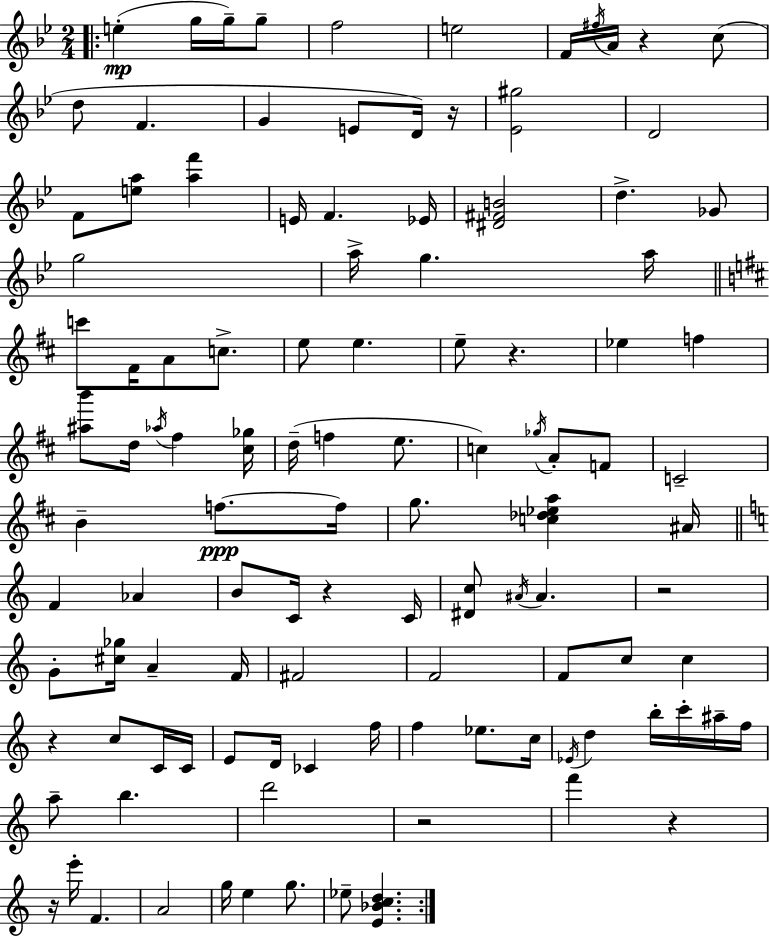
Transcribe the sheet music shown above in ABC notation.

X:1
T:
M:2/4
L:1/8
K:Gm
|: (!mp!.=e2 g/2 !tenuto!g/2) !tenuto!g | f4 | =e4 | F/2 {/^f/2} A/2 z2 (c |
d F3 | G2 =E D/2) z/2 | [E^g]4 | D4 |
F [=ea] [af']2 | =E/2 F3 _E/2 | [^D^F=B]4 | !accent!d3 _G |
g4 | !accent!a/2 g3 a/2 ||
K:D
=c' F/2 A !accent!=c3/2 | e e3 | !tenuto!e z3 | _e2 =f2 |
[^ab'] d/2 {/_a/2} f2 [c_g]/2 | (!tenuto!d/2 =f2 e3/2 | =c2) {/_g/2} .A =F | !tenuto!=C4 |
!tenuto!B2 !ppp!=f3/2- =f/2 | g3/2 [=c_d_ea]2 ^A/2 ||
K:C
F2 _A2 | B C/2 z2 C/2 | [^Dc] {/^A/2} ^A3 | z4 |
.G [^c_g]/2 !tenuto!A2 F/2 | ^F4 | F4 | F c c2 |
z2 c C/2 C/2 | E D/2 _C2 f/2 | f2 _e3/2 c/2 | {/_E/2} d2 .b/2 .c'/2 !tenuto!^a/2 f/2 |
!tenuto!a b3 | d'4 | z4 | f'2 z2 |
z/2 .e'/2 F3 | A4 | g/2 e2 g3/2 | !tenuto!_e [=E_Bcd]3 :|